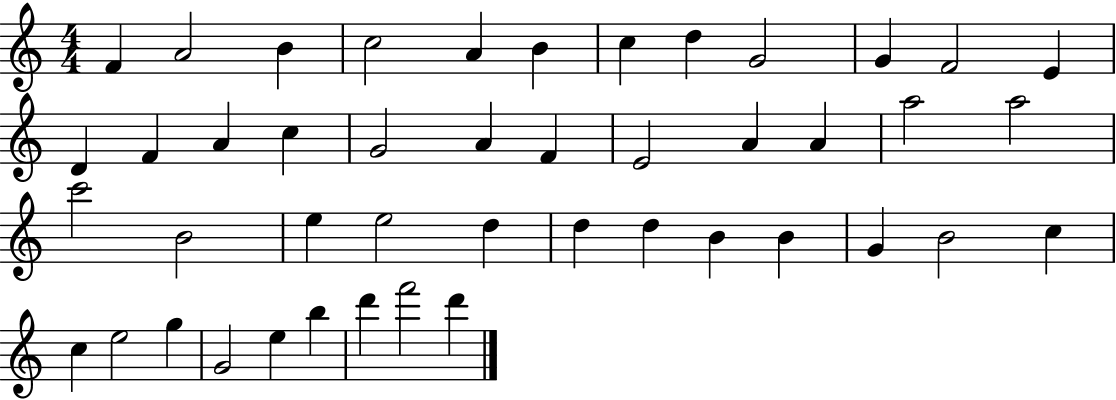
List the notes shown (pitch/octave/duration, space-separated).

F4/q A4/h B4/q C5/h A4/q B4/q C5/q D5/q G4/h G4/q F4/h E4/q D4/q F4/q A4/q C5/q G4/h A4/q F4/q E4/h A4/q A4/q A5/h A5/h C6/h B4/h E5/q E5/h D5/q D5/q D5/q B4/q B4/q G4/q B4/h C5/q C5/q E5/h G5/q G4/h E5/q B5/q D6/q F6/h D6/q